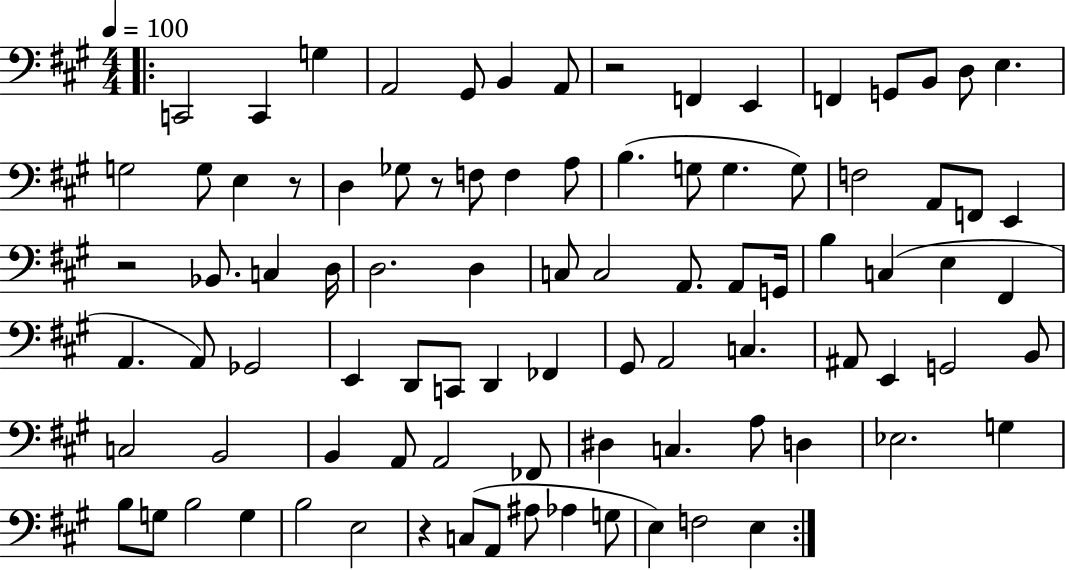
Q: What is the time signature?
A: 4/4